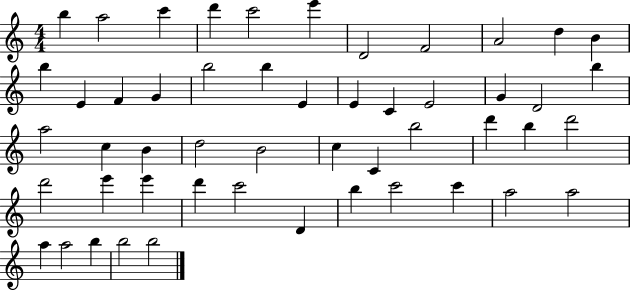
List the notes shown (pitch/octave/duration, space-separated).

B5/q A5/h C6/q D6/q C6/h E6/q D4/h F4/h A4/h D5/q B4/q B5/q E4/q F4/q G4/q B5/h B5/q E4/q E4/q C4/q E4/h G4/q D4/h B5/q A5/h C5/q B4/q D5/h B4/h C5/q C4/q B5/h D6/q B5/q D6/h D6/h E6/q E6/q D6/q C6/h D4/q B5/q C6/h C6/q A5/h A5/h A5/q A5/h B5/q B5/h B5/h